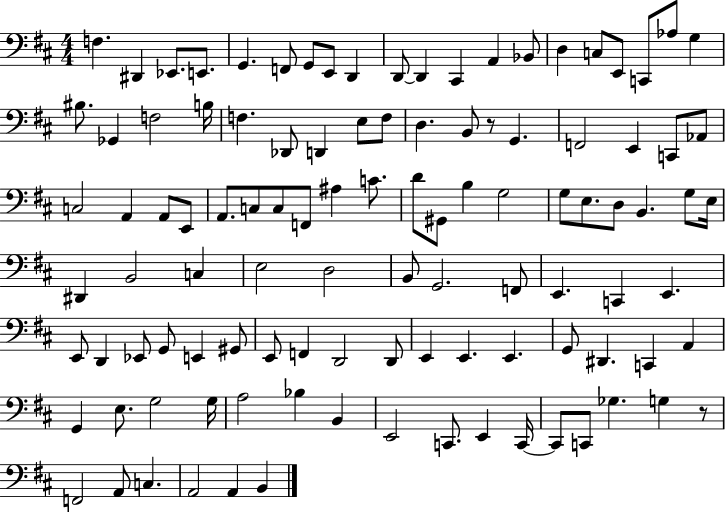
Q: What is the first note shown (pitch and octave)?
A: F3